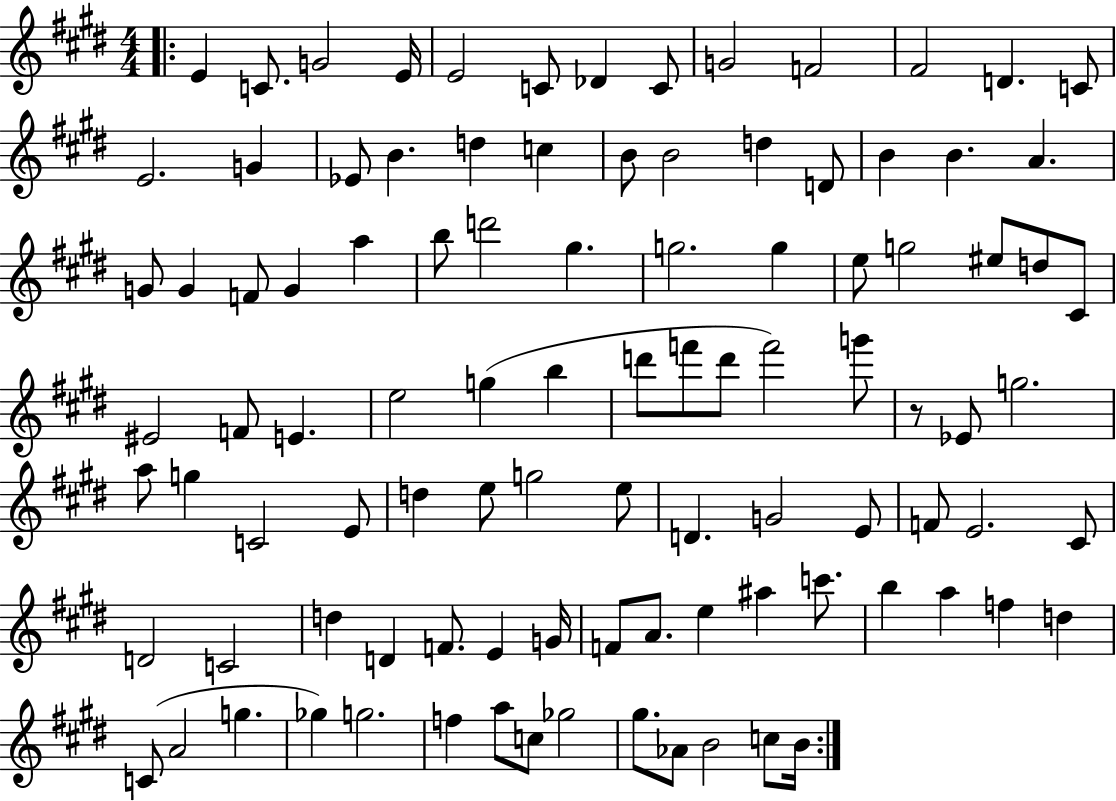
{
  \clef treble
  \numericTimeSignature
  \time 4/4
  \key e \major
  \repeat volta 2 { \bar ".|:" e'4 c'8. g'2 e'16 | e'2 c'8 des'4 c'8 | g'2 f'2 | fis'2 d'4. c'8 | \break e'2. g'4 | ees'8 b'4. d''4 c''4 | b'8 b'2 d''4 d'8 | b'4 b'4. a'4. | \break g'8 g'4 f'8 g'4 a''4 | b''8 d'''2 gis''4. | g''2. g''4 | e''8 g''2 eis''8 d''8 cis'8 | \break eis'2 f'8 e'4. | e''2 g''4( b''4 | d'''8 f'''8 d'''8 f'''2) g'''8 | r8 ees'8 g''2. | \break a''8 g''4 c'2 e'8 | d''4 e''8 g''2 e''8 | d'4. g'2 e'8 | f'8 e'2. cis'8 | \break d'2 c'2 | d''4 d'4 f'8. e'4 g'16 | f'8 a'8. e''4 ais''4 c'''8. | b''4 a''4 f''4 d''4 | \break c'8( a'2 g''4. | ges''4) g''2. | f''4 a''8 c''8 ges''2 | gis''8. aes'8 b'2 c''8 b'16 | \break }
}